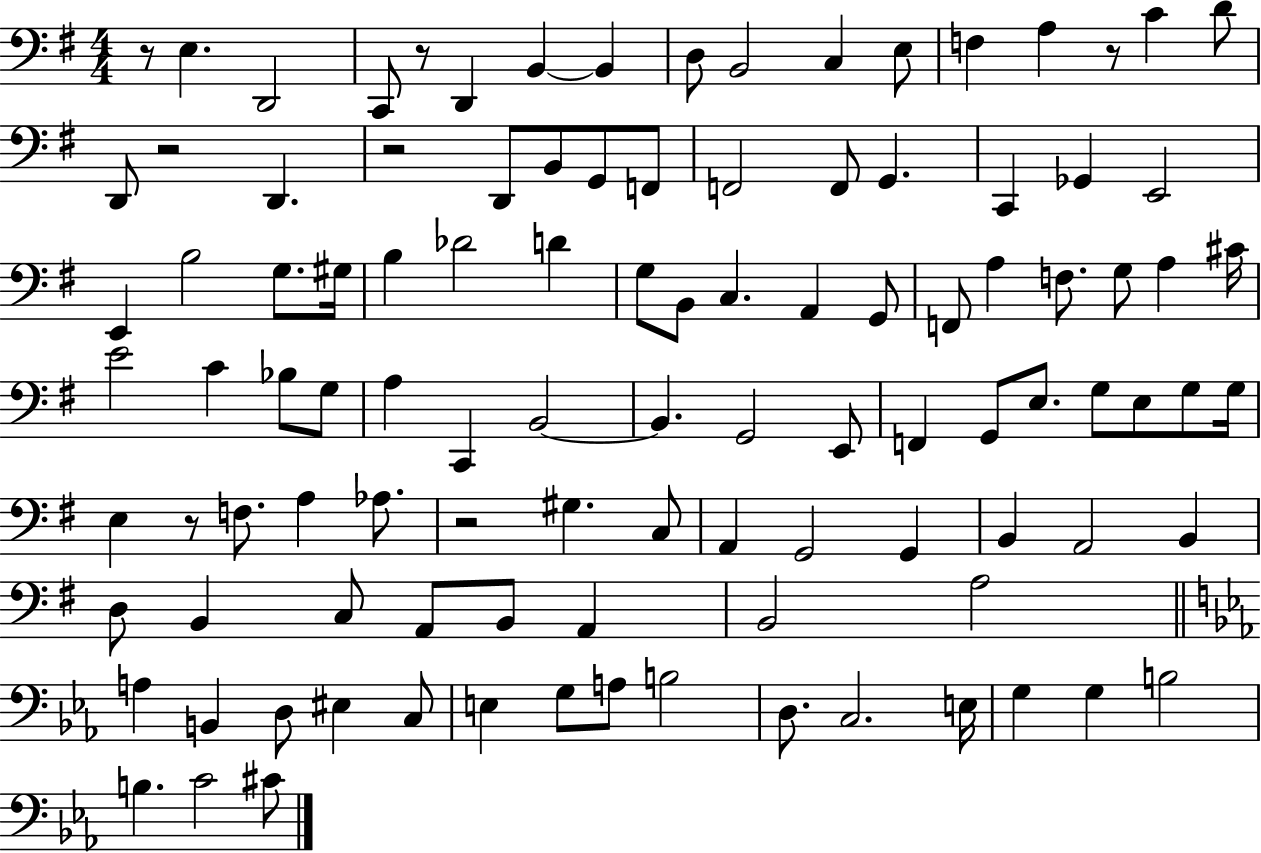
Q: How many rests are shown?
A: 7